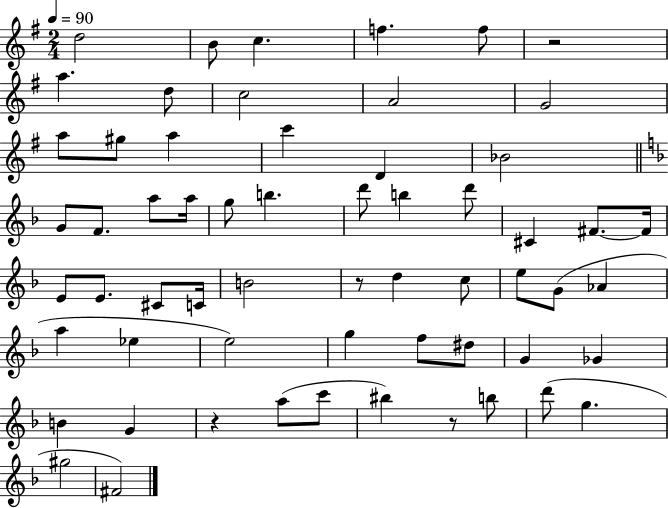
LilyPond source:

{
  \clef treble
  \numericTimeSignature
  \time 2/4
  \key g \major
  \tempo 4 = 90
  d''2 | b'8 c''4. | f''4. f''8 | r2 | \break a''4. d''8 | c''2 | a'2 | g'2 | \break a''8 gis''8 a''4 | c'''4 d'4 | bes'2 | \bar "||" \break \key f \major g'8 f'8. a''8 a''16 | g''8 b''4. | d'''8 b''4 d'''8 | cis'4 fis'8.~ fis'16 | \break e'8 e'8. cis'8 c'16 | b'2 | r8 d''4 c''8 | e''8 g'8( aes'4 | \break a''4 ees''4 | e''2) | g''4 f''8 dis''8 | g'4 ges'4 | \break b'4 g'4 | r4 a''8( c'''8 | bis''4) r8 b''8 | d'''8( g''4. | \break gis''2 | fis'2) | \bar "|."
}